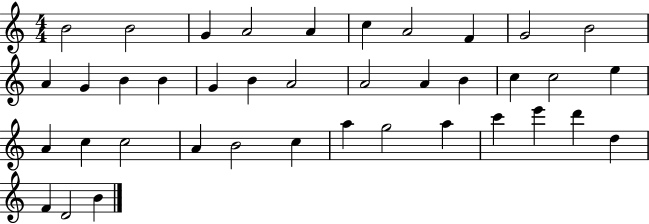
{
  \clef treble
  \numericTimeSignature
  \time 4/4
  \key c \major
  b'2 b'2 | g'4 a'2 a'4 | c''4 a'2 f'4 | g'2 b'2 | \break a'4 g'4 b'4 b'4 | g'4 b'4 a'2 | a'2 a'4 b'4 | c''4 c''2 e''4 | \break a'4 c''4 c''2 | a'4 b'2 c''4 | a''4 g''2 a''4 | c'''4 e'''4 d'''4 d''4 | \break f'4 d'2 b'4 | \bar "|."
}